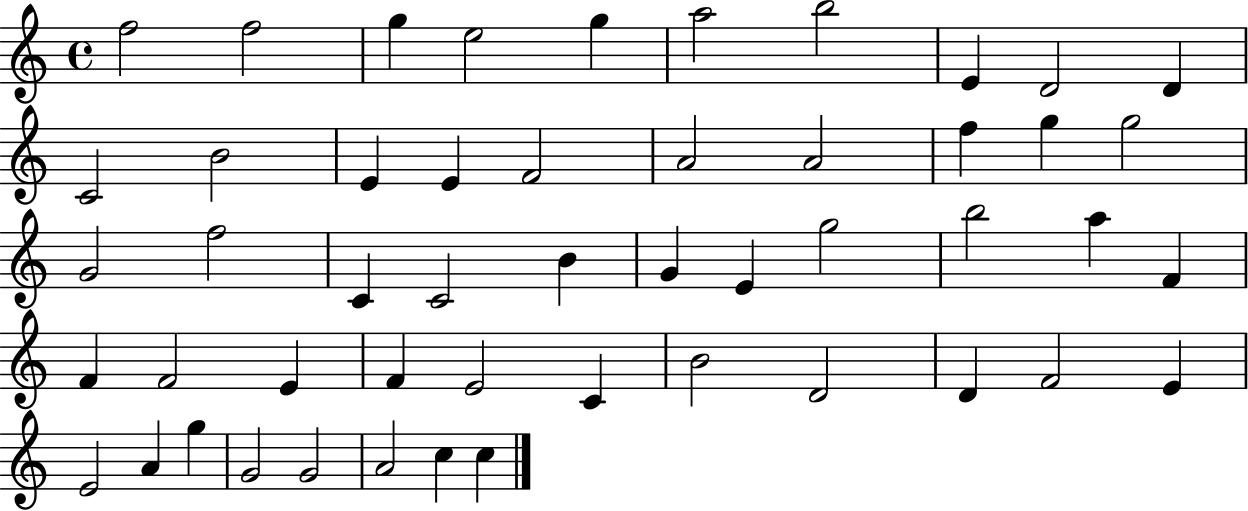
X:1
T:
M:C
L:1/8
K:C
f4 f4 | g2 e4 g2 | a4 b4 | E2 D4 D2 |
C4 B4 | E2 E2 F4 | A4 A4 | f2 g2 g4 |
G4 f4 | C2 C4 B2 | G2 E2 g4 | b4 a2 F2 |
F2 F4 E2 | F2 E4 C2 | B4 D4 | D2 F4 E2 |
E4 A2 g2 | G4 G4 | A4 c2 c2 |]